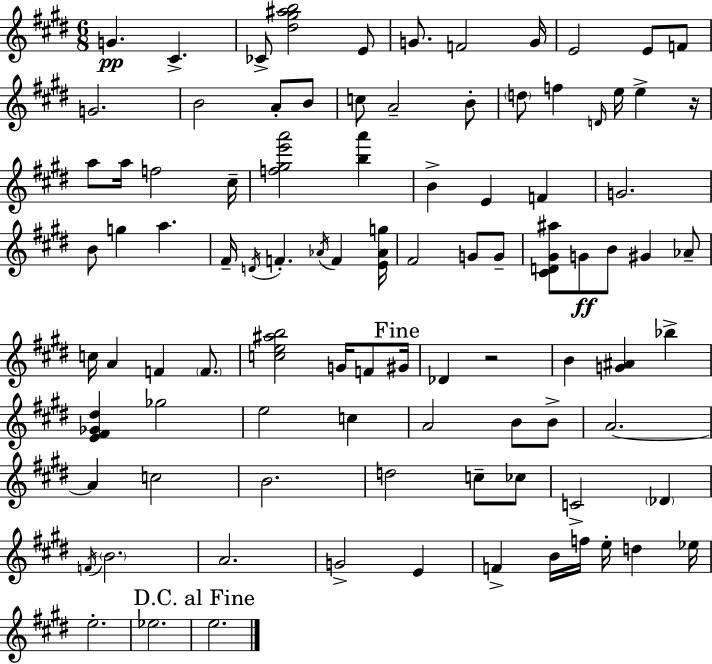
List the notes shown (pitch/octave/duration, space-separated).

G4/q. C#4/q. Cb4/e [D#5,G#5,A#5,B5]/h E4/e G4/e. F4/h G4/s E4/h E4/e F4/e G4/h. B4/h A4/e B4/e C5/e A4/h B4/e D5/e F5/q {D4/s} E5/s E5/q R/s A5/e A5/s F5/h C#5/s [F5,G#5,E6,A6]/h [B5,A6]/q B4/q E4/q F4/q G4/h. B4/e G5/q A5/q. F#4/s {D4/s} F4/q. {Ab4/s} F4/q [E4,Ab4,G5]/s F#4/h G4/e G4/e [C#4,D4,G#4,A#5]/e G4/e B4/e G#4/q Ab4/e C5/s A4/q F4/q F4/e. [C5,E5,A#5,B5]/h G4/s F4/e G#4/s Db4/q R/h B4/q [G4,A#4]/q Bb5/q [E4,F#4,Gb4,D#5]/q Gb5/h E5/h C5/q A4/h B4/e B4/e A4/h. A4/q C5/h B4/h. D5/h C5/e Cb5/e C4/h Db4/q {F4/s} B4/h. A4/h. G4/h E4/q F4/q B4/s F5/s E5/s D5/q Eb5/s E5/h. Eb5/h. E5/h.